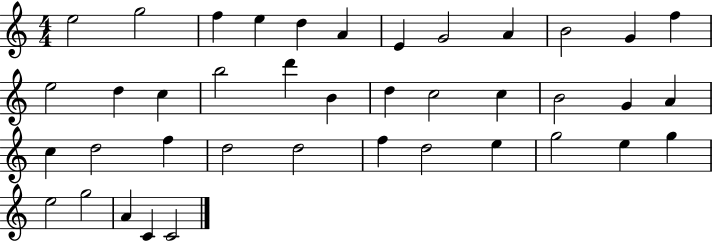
X:1
T:
M:4/4
L:1/8
K:C
e4 g4 | f2 e2 d2 A2 | E2 G4 A2 | B4 G2 f2 |
e4 d2 c2 | b4 d'2 B2 | d2 c4 c2 | B4 G2 A2 |
c2 d4 f2 | d4 d4 | f2 d4 e2 | g4 e2 g2 |
e4 g4 | A2 C2 C4 |]